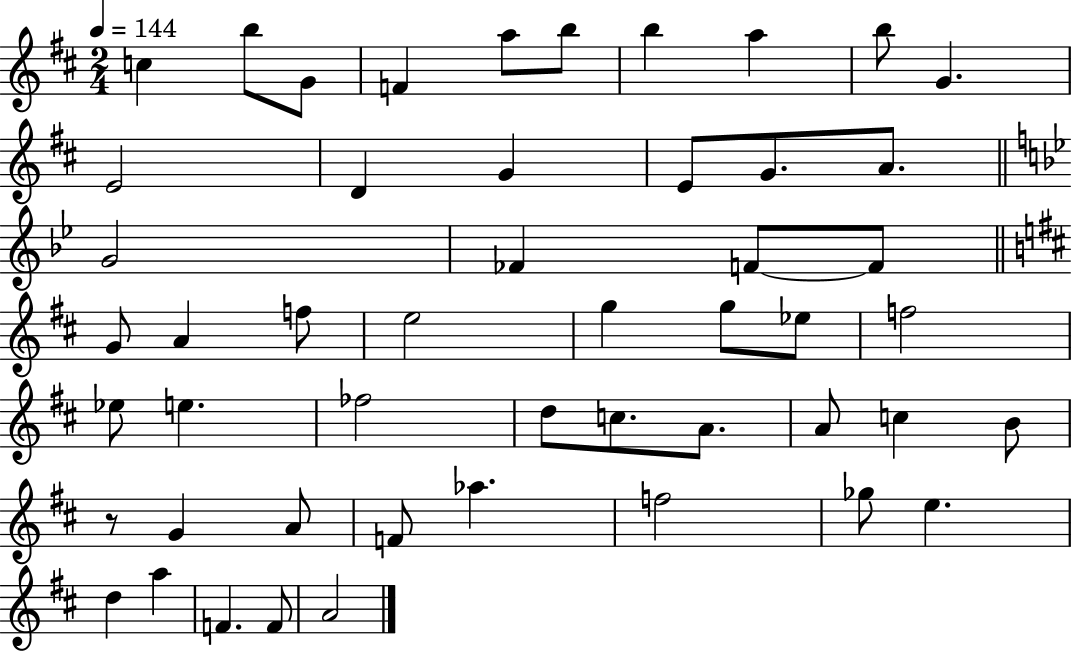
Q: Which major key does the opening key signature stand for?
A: D major